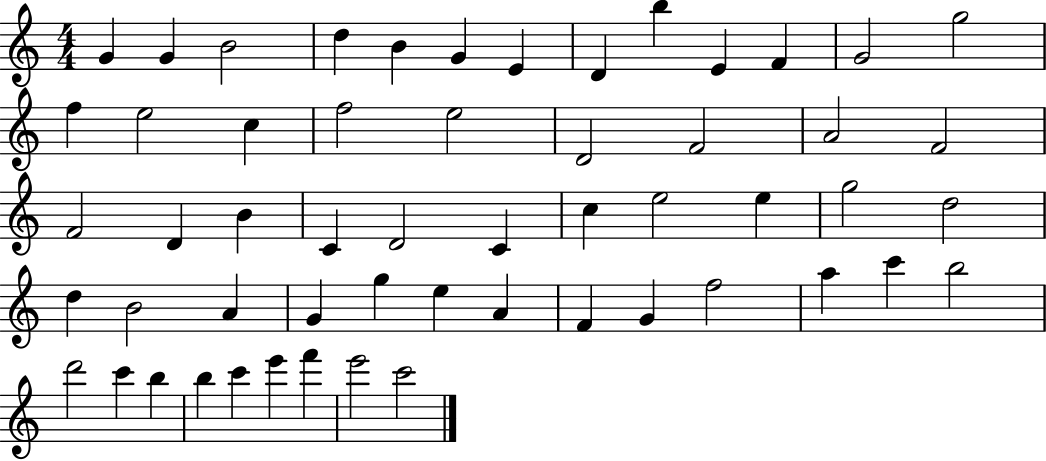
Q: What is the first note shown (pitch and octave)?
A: G4